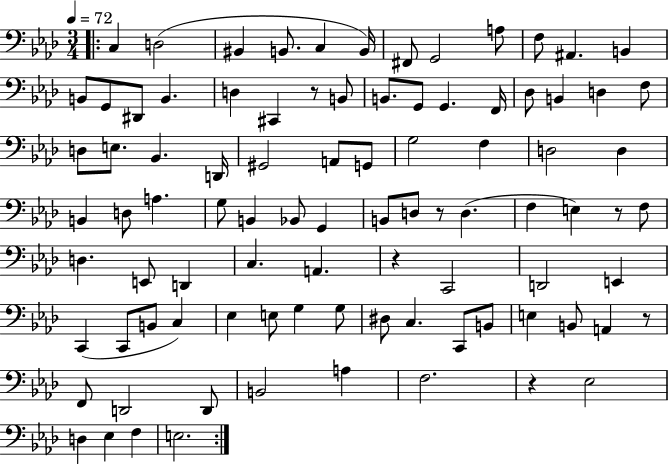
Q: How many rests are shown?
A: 6